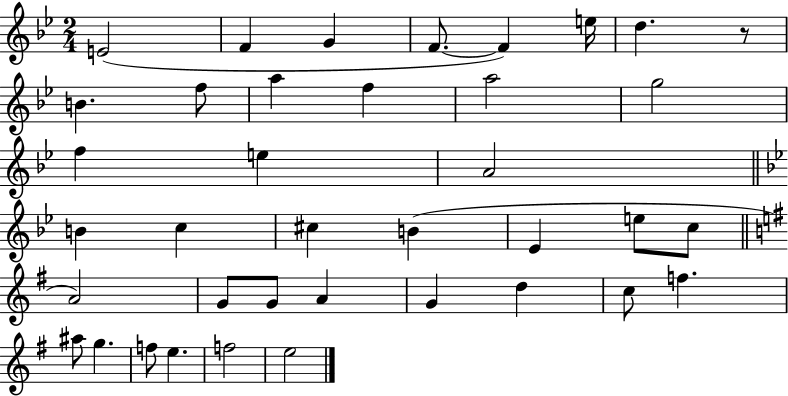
{
  \clef treble
  \numericTimeSignature
  \time 2/4
  \key bes \major
  e'2( | f'4 g'4 | f'8.~ f'4) e''16 | d''4. r8 | \break b'4. f''8 | a''4 f''4 | a''2 | g''2 | \break f''4 e''4 | a'2 | \bar "||" \break \key bes \major b'4 c''4 | cis''4 b'4( | ees'4 e''8 c''8 | \bar "||" \break \key e \minor a'2) | g'8 g'8 a'4 | g'4 d''4 | c''8 f''4. | \break ais''8 g''4. | f''8 e''4. | f''2 | e''2 | \break \bar "|."
}